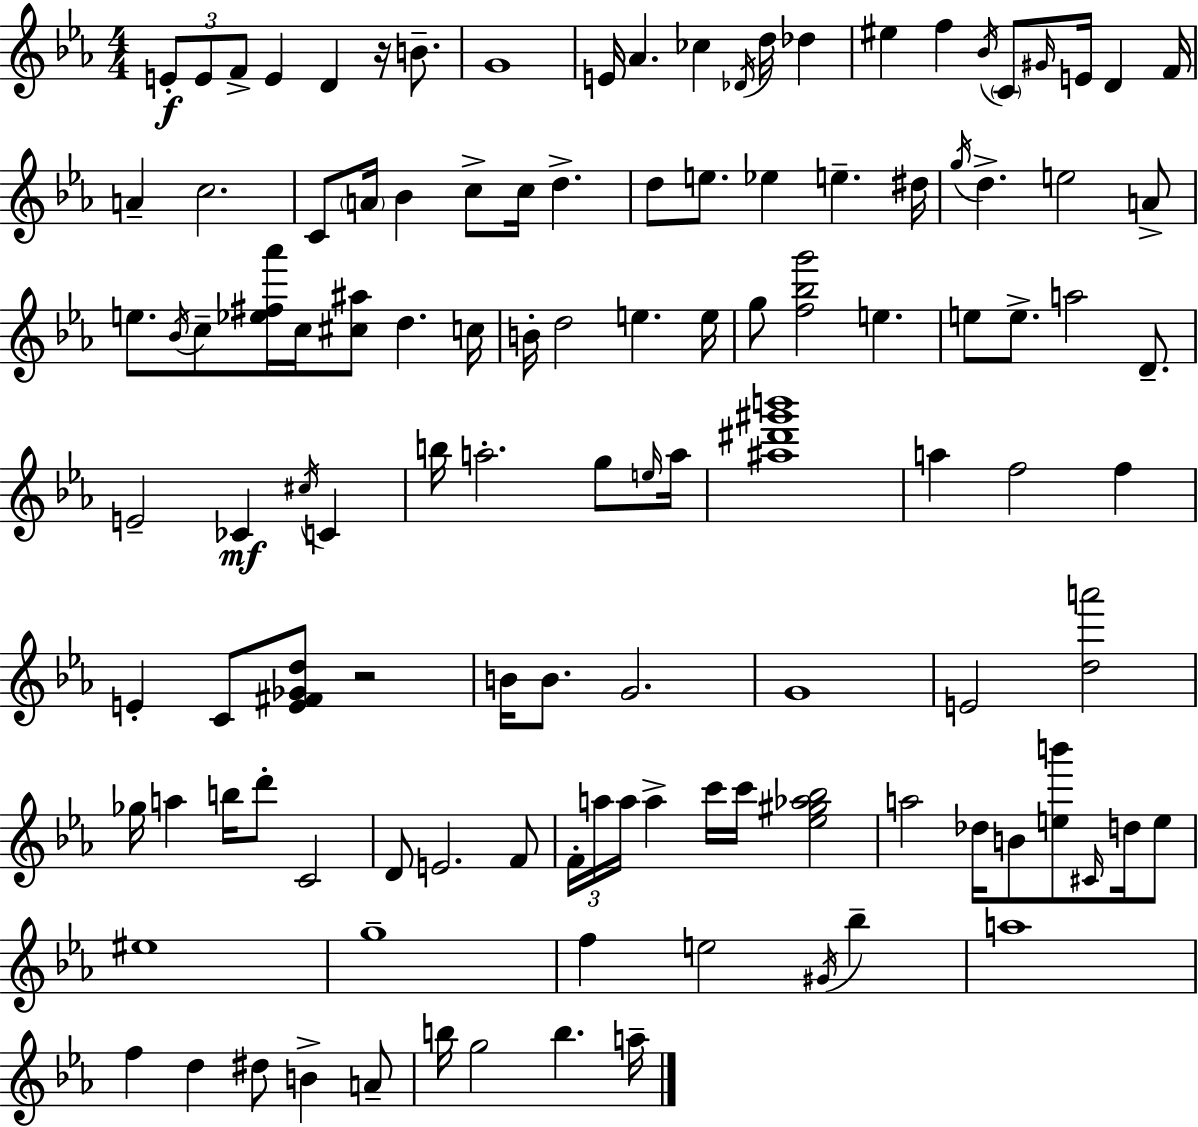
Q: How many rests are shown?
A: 2